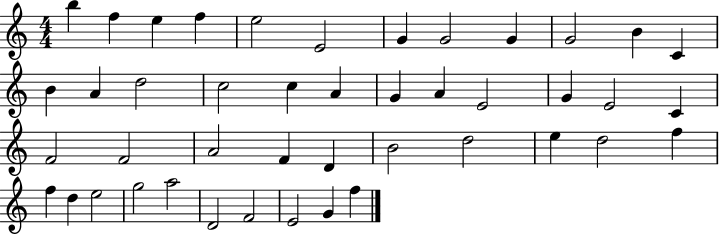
X:1
T:
M:4/4
L:1/8
K:C
b2 f2 e2 f2 | e4 E4 | G2 G4 G2 | G4 B2 C2 |
B2 A2 d4 | c4 c2 A2 | G2 A2 E4 | G2 E4 C2 |
F4 F4 | A4 F2 D2 | B4 d4 | e2 d4 f2 |
f2 d2 e4 | g4 a4 | D4 F4 | E4 G2 f2 |]